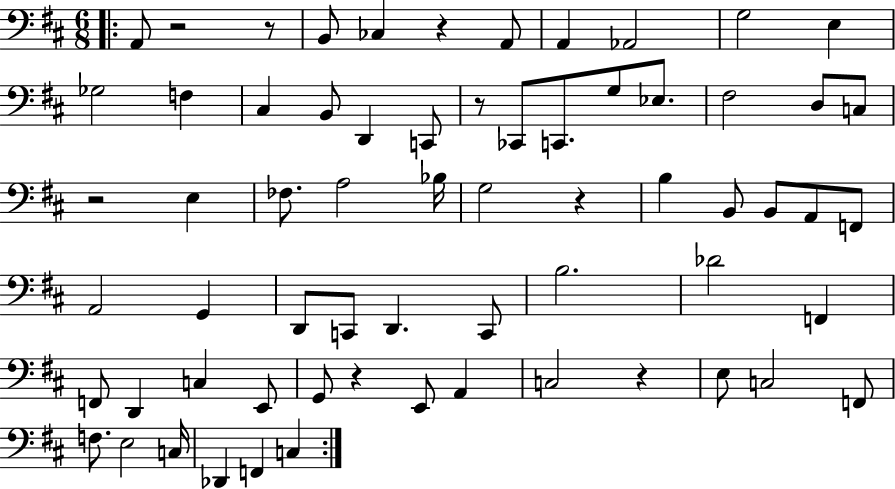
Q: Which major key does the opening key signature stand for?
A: D major